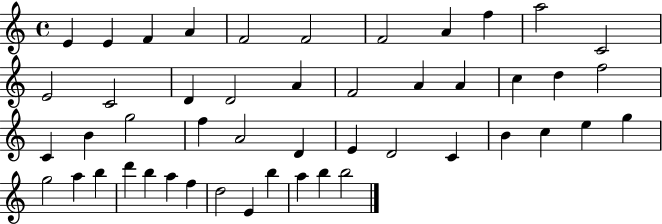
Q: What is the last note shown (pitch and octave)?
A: B5